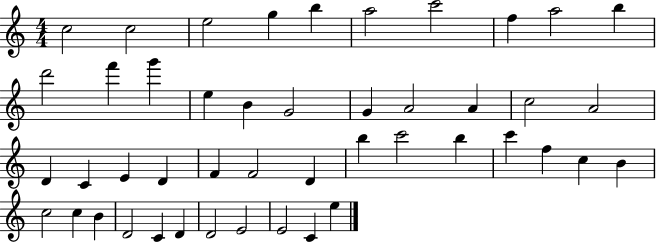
{
  \clef treble
  \numericTimeSignature
  \time 4/4
  \key c \major
  c''2 c''2 | e''2 g''4 b''4 | a''2 c'''2 | f''4 a''2 b''4 | \break d'''2 f'''4 g'''4 | e''4 b'4 g'2 | g'4 a'2 a'4 | c''2 a'2 | \break d'4 c'4 e'4 d'4 | f'4 f'2 d'4 | b''4 c'''2 b''4 | c'''4 f''4 c''4 b'4 | \break c''2 c''4 b'4 | d'2 c'4 d'4 | d'2 e'2 | e'2 c'4 e''4 | \break \bar "|."
}